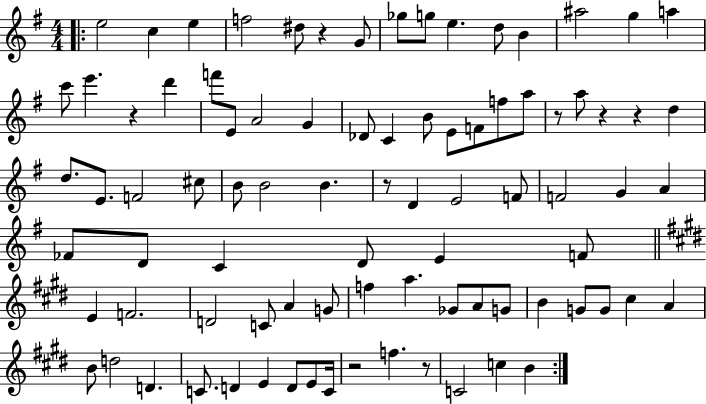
E5/h C5/q E5/q F5/h D#5/e R/q G4/e Gb5/e G5/e E5/q. D5/e B4/q A#5/h G5/q A5/q C6/e E6/q. R/q D6/q F6/e E4/e A4/h G4/q Db4/e C4/q B4/e E4/e F4/e F5/e A5/e R/e A5/e R/q R/q D5/q D5/e. E4/e. F4/h C#5/e B4/e B4/h B4/q. R/e D4/q E4/h F4/e F4/h G4/q A4/q Fb4/e D4/e C4/q D4/e E4/q F4/e E4/q F4/h. D4/h C4/e A4/q G4/e F5/q A5/q. Gb4/e A4/e G4/e B4/q G4/e G4/e C#5/q A4/q B4/e D5/h D4/q. C4/e. D4/q E4/q D4/e E4/e C4/s R/h F5/q. R/e C4/h C5/q B4/q